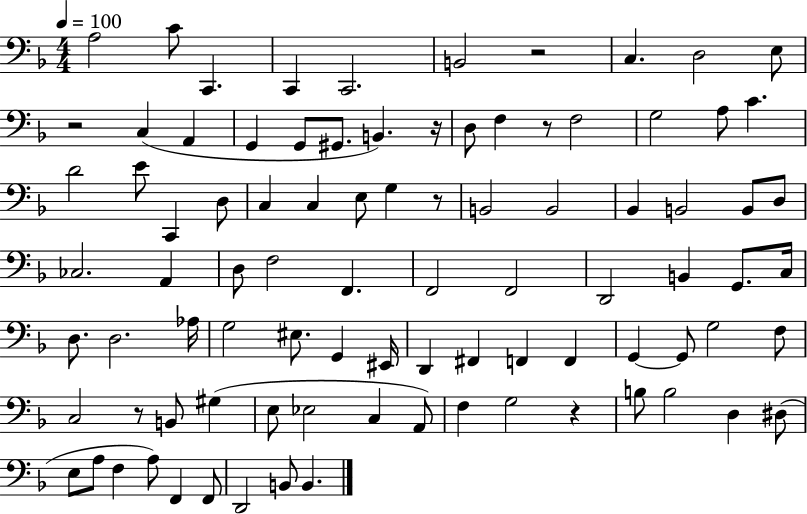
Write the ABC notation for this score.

X:1
T:
M:4/4
L:1/8
Q:1/4=100
K:F clef=bass
A,4 C C,,3 | C,,2 C,,6 | =B,,4 z4 | C,3 D,4 E, |
z4 (C,2 A,,2 | G,,2 G,, ^G,,3/2 =B,,3) z/2 | D, F,2 z F,4 | G,4 A, C3 |
D4 E C,,2 D, | C,2 C,2 E, G,2 z | =B,,4 =B,,4 | B,,2 =B,,4 =B,, D, |
_C,6 A,,2 | D, F,4 F,,3 | F,,4 F,,4 | D,,4 =B,,2 G,,3/2 C,/2 |
D,3/2 D,6 _A,/2 | G,4 ^E,3/2 G,,2 ^E,,/2 | D,,2 ^F,,2 =F,,2 =F,,2 | G,,2- G,, G,4 F, |
C,4 z =B,, (^G,2 | E, _E,4 C,2 A,,) | F,2 G,4 z2 | =B, =B,4 D,2 (^D, |
E, A, F,2 A,) F,,2 F,, | D,,4 =B,, =B,,3 |]